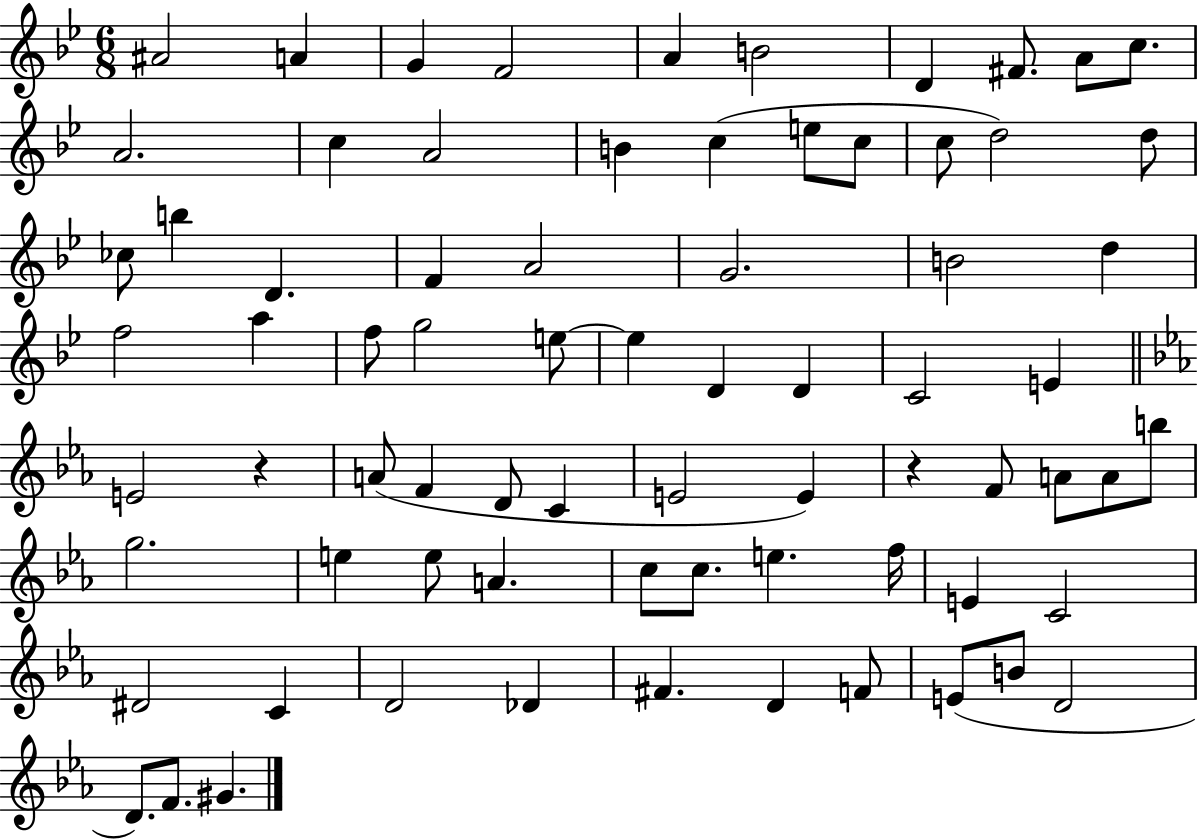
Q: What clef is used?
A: treble